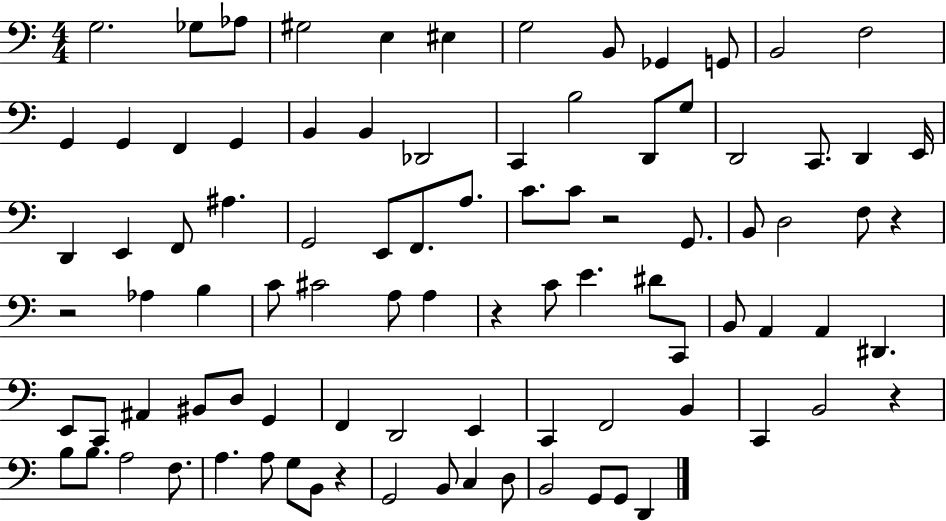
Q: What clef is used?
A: bass